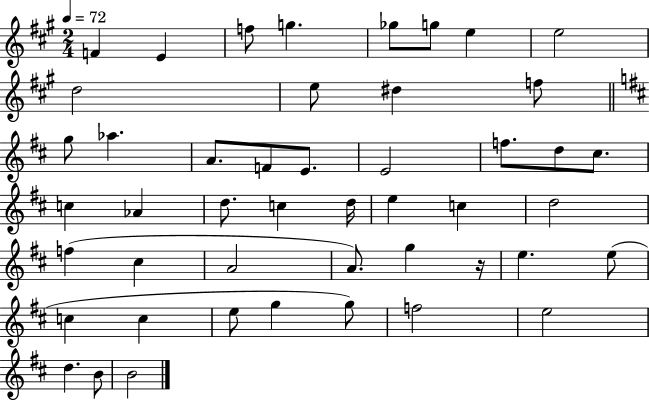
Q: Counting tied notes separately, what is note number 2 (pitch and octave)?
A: E4